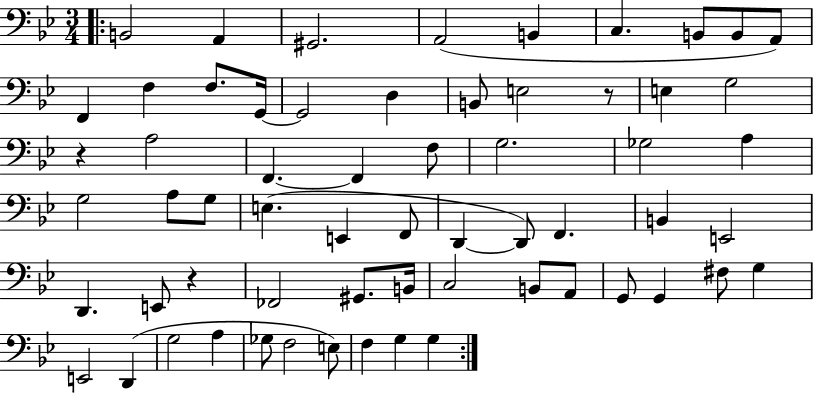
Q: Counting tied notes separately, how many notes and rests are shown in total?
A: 62